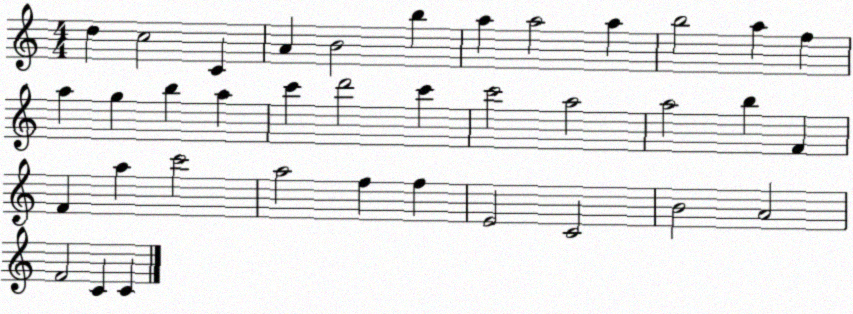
X:1
T:
M:4/4
L:1/8
K:C
d2 c4 C2 | A2 B4 b2 | a2 a4 a2 | b4 a2 f2 |
a2 g2 b2 a2 | c'2 d'4 c'2 | c'4 a4 | a4 b2 F2 |
F2 a2 c'4 | a4 f2 f2 | E4 C4 | B4 A4 |
F4 C2 C2 |]